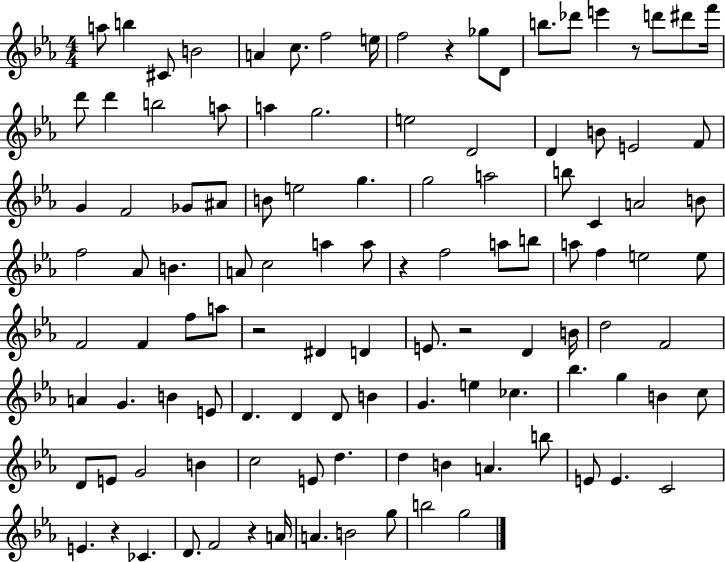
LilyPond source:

{
  \clef treble
  \numericTimeSignature
  \time 4/4
  \key ees \major
  a''8 b''4 cis'8 b'2 | a'4 c''8. f''2 e''16 | f''2 r4 ges''8 d'8 | b''8. des'''8 e'''4 r8 d'''8 dis'''8 f'''16 | \break d'''8 d'''4 b''2 a''8 | a''4 g''2. | e''2 d'2 | d'4 b'8 e'2 f'8 | \break g'4 f'2 ges'8 ais'8 | b'8 e''2 g''4. | g''2 a''2 | b''8 c'4 a'2 b'8 | \break f''2 aes'8 b'4. | a'8 c''2 a''4 a''8 | r4 f''2 a''8 b''8 | a''8 f''4 e''2 e''8 | \break f'2 f'4 f''8 a''8 | r2 dis'4 d'4 | e'8. r2 d'4 b'16 | d''2 f'2 | \break a'4 g'4. b'4 e'8 | d'4. d'4 d'8 b'4 | g'4. e''4 ces''4. | bes''4. g''4 b'4 c''8 | \break d'8 e'8 g'2 b'4 | c''2 e'8 d''4. | d''4 b'4 a'4. b''8 | e'8 e'4. c'2 | \break e'4. r4 ces'4. | d'8. f'2 r4 a'16 | a'4. b'2 g''8 | b''2 g''2 | \break \bar "|."
}